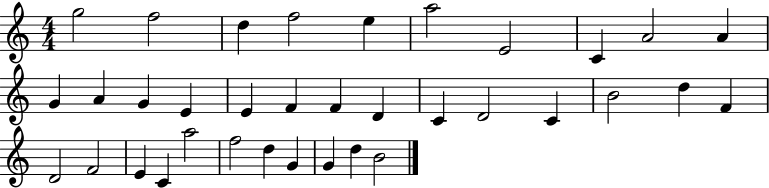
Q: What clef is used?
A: treble